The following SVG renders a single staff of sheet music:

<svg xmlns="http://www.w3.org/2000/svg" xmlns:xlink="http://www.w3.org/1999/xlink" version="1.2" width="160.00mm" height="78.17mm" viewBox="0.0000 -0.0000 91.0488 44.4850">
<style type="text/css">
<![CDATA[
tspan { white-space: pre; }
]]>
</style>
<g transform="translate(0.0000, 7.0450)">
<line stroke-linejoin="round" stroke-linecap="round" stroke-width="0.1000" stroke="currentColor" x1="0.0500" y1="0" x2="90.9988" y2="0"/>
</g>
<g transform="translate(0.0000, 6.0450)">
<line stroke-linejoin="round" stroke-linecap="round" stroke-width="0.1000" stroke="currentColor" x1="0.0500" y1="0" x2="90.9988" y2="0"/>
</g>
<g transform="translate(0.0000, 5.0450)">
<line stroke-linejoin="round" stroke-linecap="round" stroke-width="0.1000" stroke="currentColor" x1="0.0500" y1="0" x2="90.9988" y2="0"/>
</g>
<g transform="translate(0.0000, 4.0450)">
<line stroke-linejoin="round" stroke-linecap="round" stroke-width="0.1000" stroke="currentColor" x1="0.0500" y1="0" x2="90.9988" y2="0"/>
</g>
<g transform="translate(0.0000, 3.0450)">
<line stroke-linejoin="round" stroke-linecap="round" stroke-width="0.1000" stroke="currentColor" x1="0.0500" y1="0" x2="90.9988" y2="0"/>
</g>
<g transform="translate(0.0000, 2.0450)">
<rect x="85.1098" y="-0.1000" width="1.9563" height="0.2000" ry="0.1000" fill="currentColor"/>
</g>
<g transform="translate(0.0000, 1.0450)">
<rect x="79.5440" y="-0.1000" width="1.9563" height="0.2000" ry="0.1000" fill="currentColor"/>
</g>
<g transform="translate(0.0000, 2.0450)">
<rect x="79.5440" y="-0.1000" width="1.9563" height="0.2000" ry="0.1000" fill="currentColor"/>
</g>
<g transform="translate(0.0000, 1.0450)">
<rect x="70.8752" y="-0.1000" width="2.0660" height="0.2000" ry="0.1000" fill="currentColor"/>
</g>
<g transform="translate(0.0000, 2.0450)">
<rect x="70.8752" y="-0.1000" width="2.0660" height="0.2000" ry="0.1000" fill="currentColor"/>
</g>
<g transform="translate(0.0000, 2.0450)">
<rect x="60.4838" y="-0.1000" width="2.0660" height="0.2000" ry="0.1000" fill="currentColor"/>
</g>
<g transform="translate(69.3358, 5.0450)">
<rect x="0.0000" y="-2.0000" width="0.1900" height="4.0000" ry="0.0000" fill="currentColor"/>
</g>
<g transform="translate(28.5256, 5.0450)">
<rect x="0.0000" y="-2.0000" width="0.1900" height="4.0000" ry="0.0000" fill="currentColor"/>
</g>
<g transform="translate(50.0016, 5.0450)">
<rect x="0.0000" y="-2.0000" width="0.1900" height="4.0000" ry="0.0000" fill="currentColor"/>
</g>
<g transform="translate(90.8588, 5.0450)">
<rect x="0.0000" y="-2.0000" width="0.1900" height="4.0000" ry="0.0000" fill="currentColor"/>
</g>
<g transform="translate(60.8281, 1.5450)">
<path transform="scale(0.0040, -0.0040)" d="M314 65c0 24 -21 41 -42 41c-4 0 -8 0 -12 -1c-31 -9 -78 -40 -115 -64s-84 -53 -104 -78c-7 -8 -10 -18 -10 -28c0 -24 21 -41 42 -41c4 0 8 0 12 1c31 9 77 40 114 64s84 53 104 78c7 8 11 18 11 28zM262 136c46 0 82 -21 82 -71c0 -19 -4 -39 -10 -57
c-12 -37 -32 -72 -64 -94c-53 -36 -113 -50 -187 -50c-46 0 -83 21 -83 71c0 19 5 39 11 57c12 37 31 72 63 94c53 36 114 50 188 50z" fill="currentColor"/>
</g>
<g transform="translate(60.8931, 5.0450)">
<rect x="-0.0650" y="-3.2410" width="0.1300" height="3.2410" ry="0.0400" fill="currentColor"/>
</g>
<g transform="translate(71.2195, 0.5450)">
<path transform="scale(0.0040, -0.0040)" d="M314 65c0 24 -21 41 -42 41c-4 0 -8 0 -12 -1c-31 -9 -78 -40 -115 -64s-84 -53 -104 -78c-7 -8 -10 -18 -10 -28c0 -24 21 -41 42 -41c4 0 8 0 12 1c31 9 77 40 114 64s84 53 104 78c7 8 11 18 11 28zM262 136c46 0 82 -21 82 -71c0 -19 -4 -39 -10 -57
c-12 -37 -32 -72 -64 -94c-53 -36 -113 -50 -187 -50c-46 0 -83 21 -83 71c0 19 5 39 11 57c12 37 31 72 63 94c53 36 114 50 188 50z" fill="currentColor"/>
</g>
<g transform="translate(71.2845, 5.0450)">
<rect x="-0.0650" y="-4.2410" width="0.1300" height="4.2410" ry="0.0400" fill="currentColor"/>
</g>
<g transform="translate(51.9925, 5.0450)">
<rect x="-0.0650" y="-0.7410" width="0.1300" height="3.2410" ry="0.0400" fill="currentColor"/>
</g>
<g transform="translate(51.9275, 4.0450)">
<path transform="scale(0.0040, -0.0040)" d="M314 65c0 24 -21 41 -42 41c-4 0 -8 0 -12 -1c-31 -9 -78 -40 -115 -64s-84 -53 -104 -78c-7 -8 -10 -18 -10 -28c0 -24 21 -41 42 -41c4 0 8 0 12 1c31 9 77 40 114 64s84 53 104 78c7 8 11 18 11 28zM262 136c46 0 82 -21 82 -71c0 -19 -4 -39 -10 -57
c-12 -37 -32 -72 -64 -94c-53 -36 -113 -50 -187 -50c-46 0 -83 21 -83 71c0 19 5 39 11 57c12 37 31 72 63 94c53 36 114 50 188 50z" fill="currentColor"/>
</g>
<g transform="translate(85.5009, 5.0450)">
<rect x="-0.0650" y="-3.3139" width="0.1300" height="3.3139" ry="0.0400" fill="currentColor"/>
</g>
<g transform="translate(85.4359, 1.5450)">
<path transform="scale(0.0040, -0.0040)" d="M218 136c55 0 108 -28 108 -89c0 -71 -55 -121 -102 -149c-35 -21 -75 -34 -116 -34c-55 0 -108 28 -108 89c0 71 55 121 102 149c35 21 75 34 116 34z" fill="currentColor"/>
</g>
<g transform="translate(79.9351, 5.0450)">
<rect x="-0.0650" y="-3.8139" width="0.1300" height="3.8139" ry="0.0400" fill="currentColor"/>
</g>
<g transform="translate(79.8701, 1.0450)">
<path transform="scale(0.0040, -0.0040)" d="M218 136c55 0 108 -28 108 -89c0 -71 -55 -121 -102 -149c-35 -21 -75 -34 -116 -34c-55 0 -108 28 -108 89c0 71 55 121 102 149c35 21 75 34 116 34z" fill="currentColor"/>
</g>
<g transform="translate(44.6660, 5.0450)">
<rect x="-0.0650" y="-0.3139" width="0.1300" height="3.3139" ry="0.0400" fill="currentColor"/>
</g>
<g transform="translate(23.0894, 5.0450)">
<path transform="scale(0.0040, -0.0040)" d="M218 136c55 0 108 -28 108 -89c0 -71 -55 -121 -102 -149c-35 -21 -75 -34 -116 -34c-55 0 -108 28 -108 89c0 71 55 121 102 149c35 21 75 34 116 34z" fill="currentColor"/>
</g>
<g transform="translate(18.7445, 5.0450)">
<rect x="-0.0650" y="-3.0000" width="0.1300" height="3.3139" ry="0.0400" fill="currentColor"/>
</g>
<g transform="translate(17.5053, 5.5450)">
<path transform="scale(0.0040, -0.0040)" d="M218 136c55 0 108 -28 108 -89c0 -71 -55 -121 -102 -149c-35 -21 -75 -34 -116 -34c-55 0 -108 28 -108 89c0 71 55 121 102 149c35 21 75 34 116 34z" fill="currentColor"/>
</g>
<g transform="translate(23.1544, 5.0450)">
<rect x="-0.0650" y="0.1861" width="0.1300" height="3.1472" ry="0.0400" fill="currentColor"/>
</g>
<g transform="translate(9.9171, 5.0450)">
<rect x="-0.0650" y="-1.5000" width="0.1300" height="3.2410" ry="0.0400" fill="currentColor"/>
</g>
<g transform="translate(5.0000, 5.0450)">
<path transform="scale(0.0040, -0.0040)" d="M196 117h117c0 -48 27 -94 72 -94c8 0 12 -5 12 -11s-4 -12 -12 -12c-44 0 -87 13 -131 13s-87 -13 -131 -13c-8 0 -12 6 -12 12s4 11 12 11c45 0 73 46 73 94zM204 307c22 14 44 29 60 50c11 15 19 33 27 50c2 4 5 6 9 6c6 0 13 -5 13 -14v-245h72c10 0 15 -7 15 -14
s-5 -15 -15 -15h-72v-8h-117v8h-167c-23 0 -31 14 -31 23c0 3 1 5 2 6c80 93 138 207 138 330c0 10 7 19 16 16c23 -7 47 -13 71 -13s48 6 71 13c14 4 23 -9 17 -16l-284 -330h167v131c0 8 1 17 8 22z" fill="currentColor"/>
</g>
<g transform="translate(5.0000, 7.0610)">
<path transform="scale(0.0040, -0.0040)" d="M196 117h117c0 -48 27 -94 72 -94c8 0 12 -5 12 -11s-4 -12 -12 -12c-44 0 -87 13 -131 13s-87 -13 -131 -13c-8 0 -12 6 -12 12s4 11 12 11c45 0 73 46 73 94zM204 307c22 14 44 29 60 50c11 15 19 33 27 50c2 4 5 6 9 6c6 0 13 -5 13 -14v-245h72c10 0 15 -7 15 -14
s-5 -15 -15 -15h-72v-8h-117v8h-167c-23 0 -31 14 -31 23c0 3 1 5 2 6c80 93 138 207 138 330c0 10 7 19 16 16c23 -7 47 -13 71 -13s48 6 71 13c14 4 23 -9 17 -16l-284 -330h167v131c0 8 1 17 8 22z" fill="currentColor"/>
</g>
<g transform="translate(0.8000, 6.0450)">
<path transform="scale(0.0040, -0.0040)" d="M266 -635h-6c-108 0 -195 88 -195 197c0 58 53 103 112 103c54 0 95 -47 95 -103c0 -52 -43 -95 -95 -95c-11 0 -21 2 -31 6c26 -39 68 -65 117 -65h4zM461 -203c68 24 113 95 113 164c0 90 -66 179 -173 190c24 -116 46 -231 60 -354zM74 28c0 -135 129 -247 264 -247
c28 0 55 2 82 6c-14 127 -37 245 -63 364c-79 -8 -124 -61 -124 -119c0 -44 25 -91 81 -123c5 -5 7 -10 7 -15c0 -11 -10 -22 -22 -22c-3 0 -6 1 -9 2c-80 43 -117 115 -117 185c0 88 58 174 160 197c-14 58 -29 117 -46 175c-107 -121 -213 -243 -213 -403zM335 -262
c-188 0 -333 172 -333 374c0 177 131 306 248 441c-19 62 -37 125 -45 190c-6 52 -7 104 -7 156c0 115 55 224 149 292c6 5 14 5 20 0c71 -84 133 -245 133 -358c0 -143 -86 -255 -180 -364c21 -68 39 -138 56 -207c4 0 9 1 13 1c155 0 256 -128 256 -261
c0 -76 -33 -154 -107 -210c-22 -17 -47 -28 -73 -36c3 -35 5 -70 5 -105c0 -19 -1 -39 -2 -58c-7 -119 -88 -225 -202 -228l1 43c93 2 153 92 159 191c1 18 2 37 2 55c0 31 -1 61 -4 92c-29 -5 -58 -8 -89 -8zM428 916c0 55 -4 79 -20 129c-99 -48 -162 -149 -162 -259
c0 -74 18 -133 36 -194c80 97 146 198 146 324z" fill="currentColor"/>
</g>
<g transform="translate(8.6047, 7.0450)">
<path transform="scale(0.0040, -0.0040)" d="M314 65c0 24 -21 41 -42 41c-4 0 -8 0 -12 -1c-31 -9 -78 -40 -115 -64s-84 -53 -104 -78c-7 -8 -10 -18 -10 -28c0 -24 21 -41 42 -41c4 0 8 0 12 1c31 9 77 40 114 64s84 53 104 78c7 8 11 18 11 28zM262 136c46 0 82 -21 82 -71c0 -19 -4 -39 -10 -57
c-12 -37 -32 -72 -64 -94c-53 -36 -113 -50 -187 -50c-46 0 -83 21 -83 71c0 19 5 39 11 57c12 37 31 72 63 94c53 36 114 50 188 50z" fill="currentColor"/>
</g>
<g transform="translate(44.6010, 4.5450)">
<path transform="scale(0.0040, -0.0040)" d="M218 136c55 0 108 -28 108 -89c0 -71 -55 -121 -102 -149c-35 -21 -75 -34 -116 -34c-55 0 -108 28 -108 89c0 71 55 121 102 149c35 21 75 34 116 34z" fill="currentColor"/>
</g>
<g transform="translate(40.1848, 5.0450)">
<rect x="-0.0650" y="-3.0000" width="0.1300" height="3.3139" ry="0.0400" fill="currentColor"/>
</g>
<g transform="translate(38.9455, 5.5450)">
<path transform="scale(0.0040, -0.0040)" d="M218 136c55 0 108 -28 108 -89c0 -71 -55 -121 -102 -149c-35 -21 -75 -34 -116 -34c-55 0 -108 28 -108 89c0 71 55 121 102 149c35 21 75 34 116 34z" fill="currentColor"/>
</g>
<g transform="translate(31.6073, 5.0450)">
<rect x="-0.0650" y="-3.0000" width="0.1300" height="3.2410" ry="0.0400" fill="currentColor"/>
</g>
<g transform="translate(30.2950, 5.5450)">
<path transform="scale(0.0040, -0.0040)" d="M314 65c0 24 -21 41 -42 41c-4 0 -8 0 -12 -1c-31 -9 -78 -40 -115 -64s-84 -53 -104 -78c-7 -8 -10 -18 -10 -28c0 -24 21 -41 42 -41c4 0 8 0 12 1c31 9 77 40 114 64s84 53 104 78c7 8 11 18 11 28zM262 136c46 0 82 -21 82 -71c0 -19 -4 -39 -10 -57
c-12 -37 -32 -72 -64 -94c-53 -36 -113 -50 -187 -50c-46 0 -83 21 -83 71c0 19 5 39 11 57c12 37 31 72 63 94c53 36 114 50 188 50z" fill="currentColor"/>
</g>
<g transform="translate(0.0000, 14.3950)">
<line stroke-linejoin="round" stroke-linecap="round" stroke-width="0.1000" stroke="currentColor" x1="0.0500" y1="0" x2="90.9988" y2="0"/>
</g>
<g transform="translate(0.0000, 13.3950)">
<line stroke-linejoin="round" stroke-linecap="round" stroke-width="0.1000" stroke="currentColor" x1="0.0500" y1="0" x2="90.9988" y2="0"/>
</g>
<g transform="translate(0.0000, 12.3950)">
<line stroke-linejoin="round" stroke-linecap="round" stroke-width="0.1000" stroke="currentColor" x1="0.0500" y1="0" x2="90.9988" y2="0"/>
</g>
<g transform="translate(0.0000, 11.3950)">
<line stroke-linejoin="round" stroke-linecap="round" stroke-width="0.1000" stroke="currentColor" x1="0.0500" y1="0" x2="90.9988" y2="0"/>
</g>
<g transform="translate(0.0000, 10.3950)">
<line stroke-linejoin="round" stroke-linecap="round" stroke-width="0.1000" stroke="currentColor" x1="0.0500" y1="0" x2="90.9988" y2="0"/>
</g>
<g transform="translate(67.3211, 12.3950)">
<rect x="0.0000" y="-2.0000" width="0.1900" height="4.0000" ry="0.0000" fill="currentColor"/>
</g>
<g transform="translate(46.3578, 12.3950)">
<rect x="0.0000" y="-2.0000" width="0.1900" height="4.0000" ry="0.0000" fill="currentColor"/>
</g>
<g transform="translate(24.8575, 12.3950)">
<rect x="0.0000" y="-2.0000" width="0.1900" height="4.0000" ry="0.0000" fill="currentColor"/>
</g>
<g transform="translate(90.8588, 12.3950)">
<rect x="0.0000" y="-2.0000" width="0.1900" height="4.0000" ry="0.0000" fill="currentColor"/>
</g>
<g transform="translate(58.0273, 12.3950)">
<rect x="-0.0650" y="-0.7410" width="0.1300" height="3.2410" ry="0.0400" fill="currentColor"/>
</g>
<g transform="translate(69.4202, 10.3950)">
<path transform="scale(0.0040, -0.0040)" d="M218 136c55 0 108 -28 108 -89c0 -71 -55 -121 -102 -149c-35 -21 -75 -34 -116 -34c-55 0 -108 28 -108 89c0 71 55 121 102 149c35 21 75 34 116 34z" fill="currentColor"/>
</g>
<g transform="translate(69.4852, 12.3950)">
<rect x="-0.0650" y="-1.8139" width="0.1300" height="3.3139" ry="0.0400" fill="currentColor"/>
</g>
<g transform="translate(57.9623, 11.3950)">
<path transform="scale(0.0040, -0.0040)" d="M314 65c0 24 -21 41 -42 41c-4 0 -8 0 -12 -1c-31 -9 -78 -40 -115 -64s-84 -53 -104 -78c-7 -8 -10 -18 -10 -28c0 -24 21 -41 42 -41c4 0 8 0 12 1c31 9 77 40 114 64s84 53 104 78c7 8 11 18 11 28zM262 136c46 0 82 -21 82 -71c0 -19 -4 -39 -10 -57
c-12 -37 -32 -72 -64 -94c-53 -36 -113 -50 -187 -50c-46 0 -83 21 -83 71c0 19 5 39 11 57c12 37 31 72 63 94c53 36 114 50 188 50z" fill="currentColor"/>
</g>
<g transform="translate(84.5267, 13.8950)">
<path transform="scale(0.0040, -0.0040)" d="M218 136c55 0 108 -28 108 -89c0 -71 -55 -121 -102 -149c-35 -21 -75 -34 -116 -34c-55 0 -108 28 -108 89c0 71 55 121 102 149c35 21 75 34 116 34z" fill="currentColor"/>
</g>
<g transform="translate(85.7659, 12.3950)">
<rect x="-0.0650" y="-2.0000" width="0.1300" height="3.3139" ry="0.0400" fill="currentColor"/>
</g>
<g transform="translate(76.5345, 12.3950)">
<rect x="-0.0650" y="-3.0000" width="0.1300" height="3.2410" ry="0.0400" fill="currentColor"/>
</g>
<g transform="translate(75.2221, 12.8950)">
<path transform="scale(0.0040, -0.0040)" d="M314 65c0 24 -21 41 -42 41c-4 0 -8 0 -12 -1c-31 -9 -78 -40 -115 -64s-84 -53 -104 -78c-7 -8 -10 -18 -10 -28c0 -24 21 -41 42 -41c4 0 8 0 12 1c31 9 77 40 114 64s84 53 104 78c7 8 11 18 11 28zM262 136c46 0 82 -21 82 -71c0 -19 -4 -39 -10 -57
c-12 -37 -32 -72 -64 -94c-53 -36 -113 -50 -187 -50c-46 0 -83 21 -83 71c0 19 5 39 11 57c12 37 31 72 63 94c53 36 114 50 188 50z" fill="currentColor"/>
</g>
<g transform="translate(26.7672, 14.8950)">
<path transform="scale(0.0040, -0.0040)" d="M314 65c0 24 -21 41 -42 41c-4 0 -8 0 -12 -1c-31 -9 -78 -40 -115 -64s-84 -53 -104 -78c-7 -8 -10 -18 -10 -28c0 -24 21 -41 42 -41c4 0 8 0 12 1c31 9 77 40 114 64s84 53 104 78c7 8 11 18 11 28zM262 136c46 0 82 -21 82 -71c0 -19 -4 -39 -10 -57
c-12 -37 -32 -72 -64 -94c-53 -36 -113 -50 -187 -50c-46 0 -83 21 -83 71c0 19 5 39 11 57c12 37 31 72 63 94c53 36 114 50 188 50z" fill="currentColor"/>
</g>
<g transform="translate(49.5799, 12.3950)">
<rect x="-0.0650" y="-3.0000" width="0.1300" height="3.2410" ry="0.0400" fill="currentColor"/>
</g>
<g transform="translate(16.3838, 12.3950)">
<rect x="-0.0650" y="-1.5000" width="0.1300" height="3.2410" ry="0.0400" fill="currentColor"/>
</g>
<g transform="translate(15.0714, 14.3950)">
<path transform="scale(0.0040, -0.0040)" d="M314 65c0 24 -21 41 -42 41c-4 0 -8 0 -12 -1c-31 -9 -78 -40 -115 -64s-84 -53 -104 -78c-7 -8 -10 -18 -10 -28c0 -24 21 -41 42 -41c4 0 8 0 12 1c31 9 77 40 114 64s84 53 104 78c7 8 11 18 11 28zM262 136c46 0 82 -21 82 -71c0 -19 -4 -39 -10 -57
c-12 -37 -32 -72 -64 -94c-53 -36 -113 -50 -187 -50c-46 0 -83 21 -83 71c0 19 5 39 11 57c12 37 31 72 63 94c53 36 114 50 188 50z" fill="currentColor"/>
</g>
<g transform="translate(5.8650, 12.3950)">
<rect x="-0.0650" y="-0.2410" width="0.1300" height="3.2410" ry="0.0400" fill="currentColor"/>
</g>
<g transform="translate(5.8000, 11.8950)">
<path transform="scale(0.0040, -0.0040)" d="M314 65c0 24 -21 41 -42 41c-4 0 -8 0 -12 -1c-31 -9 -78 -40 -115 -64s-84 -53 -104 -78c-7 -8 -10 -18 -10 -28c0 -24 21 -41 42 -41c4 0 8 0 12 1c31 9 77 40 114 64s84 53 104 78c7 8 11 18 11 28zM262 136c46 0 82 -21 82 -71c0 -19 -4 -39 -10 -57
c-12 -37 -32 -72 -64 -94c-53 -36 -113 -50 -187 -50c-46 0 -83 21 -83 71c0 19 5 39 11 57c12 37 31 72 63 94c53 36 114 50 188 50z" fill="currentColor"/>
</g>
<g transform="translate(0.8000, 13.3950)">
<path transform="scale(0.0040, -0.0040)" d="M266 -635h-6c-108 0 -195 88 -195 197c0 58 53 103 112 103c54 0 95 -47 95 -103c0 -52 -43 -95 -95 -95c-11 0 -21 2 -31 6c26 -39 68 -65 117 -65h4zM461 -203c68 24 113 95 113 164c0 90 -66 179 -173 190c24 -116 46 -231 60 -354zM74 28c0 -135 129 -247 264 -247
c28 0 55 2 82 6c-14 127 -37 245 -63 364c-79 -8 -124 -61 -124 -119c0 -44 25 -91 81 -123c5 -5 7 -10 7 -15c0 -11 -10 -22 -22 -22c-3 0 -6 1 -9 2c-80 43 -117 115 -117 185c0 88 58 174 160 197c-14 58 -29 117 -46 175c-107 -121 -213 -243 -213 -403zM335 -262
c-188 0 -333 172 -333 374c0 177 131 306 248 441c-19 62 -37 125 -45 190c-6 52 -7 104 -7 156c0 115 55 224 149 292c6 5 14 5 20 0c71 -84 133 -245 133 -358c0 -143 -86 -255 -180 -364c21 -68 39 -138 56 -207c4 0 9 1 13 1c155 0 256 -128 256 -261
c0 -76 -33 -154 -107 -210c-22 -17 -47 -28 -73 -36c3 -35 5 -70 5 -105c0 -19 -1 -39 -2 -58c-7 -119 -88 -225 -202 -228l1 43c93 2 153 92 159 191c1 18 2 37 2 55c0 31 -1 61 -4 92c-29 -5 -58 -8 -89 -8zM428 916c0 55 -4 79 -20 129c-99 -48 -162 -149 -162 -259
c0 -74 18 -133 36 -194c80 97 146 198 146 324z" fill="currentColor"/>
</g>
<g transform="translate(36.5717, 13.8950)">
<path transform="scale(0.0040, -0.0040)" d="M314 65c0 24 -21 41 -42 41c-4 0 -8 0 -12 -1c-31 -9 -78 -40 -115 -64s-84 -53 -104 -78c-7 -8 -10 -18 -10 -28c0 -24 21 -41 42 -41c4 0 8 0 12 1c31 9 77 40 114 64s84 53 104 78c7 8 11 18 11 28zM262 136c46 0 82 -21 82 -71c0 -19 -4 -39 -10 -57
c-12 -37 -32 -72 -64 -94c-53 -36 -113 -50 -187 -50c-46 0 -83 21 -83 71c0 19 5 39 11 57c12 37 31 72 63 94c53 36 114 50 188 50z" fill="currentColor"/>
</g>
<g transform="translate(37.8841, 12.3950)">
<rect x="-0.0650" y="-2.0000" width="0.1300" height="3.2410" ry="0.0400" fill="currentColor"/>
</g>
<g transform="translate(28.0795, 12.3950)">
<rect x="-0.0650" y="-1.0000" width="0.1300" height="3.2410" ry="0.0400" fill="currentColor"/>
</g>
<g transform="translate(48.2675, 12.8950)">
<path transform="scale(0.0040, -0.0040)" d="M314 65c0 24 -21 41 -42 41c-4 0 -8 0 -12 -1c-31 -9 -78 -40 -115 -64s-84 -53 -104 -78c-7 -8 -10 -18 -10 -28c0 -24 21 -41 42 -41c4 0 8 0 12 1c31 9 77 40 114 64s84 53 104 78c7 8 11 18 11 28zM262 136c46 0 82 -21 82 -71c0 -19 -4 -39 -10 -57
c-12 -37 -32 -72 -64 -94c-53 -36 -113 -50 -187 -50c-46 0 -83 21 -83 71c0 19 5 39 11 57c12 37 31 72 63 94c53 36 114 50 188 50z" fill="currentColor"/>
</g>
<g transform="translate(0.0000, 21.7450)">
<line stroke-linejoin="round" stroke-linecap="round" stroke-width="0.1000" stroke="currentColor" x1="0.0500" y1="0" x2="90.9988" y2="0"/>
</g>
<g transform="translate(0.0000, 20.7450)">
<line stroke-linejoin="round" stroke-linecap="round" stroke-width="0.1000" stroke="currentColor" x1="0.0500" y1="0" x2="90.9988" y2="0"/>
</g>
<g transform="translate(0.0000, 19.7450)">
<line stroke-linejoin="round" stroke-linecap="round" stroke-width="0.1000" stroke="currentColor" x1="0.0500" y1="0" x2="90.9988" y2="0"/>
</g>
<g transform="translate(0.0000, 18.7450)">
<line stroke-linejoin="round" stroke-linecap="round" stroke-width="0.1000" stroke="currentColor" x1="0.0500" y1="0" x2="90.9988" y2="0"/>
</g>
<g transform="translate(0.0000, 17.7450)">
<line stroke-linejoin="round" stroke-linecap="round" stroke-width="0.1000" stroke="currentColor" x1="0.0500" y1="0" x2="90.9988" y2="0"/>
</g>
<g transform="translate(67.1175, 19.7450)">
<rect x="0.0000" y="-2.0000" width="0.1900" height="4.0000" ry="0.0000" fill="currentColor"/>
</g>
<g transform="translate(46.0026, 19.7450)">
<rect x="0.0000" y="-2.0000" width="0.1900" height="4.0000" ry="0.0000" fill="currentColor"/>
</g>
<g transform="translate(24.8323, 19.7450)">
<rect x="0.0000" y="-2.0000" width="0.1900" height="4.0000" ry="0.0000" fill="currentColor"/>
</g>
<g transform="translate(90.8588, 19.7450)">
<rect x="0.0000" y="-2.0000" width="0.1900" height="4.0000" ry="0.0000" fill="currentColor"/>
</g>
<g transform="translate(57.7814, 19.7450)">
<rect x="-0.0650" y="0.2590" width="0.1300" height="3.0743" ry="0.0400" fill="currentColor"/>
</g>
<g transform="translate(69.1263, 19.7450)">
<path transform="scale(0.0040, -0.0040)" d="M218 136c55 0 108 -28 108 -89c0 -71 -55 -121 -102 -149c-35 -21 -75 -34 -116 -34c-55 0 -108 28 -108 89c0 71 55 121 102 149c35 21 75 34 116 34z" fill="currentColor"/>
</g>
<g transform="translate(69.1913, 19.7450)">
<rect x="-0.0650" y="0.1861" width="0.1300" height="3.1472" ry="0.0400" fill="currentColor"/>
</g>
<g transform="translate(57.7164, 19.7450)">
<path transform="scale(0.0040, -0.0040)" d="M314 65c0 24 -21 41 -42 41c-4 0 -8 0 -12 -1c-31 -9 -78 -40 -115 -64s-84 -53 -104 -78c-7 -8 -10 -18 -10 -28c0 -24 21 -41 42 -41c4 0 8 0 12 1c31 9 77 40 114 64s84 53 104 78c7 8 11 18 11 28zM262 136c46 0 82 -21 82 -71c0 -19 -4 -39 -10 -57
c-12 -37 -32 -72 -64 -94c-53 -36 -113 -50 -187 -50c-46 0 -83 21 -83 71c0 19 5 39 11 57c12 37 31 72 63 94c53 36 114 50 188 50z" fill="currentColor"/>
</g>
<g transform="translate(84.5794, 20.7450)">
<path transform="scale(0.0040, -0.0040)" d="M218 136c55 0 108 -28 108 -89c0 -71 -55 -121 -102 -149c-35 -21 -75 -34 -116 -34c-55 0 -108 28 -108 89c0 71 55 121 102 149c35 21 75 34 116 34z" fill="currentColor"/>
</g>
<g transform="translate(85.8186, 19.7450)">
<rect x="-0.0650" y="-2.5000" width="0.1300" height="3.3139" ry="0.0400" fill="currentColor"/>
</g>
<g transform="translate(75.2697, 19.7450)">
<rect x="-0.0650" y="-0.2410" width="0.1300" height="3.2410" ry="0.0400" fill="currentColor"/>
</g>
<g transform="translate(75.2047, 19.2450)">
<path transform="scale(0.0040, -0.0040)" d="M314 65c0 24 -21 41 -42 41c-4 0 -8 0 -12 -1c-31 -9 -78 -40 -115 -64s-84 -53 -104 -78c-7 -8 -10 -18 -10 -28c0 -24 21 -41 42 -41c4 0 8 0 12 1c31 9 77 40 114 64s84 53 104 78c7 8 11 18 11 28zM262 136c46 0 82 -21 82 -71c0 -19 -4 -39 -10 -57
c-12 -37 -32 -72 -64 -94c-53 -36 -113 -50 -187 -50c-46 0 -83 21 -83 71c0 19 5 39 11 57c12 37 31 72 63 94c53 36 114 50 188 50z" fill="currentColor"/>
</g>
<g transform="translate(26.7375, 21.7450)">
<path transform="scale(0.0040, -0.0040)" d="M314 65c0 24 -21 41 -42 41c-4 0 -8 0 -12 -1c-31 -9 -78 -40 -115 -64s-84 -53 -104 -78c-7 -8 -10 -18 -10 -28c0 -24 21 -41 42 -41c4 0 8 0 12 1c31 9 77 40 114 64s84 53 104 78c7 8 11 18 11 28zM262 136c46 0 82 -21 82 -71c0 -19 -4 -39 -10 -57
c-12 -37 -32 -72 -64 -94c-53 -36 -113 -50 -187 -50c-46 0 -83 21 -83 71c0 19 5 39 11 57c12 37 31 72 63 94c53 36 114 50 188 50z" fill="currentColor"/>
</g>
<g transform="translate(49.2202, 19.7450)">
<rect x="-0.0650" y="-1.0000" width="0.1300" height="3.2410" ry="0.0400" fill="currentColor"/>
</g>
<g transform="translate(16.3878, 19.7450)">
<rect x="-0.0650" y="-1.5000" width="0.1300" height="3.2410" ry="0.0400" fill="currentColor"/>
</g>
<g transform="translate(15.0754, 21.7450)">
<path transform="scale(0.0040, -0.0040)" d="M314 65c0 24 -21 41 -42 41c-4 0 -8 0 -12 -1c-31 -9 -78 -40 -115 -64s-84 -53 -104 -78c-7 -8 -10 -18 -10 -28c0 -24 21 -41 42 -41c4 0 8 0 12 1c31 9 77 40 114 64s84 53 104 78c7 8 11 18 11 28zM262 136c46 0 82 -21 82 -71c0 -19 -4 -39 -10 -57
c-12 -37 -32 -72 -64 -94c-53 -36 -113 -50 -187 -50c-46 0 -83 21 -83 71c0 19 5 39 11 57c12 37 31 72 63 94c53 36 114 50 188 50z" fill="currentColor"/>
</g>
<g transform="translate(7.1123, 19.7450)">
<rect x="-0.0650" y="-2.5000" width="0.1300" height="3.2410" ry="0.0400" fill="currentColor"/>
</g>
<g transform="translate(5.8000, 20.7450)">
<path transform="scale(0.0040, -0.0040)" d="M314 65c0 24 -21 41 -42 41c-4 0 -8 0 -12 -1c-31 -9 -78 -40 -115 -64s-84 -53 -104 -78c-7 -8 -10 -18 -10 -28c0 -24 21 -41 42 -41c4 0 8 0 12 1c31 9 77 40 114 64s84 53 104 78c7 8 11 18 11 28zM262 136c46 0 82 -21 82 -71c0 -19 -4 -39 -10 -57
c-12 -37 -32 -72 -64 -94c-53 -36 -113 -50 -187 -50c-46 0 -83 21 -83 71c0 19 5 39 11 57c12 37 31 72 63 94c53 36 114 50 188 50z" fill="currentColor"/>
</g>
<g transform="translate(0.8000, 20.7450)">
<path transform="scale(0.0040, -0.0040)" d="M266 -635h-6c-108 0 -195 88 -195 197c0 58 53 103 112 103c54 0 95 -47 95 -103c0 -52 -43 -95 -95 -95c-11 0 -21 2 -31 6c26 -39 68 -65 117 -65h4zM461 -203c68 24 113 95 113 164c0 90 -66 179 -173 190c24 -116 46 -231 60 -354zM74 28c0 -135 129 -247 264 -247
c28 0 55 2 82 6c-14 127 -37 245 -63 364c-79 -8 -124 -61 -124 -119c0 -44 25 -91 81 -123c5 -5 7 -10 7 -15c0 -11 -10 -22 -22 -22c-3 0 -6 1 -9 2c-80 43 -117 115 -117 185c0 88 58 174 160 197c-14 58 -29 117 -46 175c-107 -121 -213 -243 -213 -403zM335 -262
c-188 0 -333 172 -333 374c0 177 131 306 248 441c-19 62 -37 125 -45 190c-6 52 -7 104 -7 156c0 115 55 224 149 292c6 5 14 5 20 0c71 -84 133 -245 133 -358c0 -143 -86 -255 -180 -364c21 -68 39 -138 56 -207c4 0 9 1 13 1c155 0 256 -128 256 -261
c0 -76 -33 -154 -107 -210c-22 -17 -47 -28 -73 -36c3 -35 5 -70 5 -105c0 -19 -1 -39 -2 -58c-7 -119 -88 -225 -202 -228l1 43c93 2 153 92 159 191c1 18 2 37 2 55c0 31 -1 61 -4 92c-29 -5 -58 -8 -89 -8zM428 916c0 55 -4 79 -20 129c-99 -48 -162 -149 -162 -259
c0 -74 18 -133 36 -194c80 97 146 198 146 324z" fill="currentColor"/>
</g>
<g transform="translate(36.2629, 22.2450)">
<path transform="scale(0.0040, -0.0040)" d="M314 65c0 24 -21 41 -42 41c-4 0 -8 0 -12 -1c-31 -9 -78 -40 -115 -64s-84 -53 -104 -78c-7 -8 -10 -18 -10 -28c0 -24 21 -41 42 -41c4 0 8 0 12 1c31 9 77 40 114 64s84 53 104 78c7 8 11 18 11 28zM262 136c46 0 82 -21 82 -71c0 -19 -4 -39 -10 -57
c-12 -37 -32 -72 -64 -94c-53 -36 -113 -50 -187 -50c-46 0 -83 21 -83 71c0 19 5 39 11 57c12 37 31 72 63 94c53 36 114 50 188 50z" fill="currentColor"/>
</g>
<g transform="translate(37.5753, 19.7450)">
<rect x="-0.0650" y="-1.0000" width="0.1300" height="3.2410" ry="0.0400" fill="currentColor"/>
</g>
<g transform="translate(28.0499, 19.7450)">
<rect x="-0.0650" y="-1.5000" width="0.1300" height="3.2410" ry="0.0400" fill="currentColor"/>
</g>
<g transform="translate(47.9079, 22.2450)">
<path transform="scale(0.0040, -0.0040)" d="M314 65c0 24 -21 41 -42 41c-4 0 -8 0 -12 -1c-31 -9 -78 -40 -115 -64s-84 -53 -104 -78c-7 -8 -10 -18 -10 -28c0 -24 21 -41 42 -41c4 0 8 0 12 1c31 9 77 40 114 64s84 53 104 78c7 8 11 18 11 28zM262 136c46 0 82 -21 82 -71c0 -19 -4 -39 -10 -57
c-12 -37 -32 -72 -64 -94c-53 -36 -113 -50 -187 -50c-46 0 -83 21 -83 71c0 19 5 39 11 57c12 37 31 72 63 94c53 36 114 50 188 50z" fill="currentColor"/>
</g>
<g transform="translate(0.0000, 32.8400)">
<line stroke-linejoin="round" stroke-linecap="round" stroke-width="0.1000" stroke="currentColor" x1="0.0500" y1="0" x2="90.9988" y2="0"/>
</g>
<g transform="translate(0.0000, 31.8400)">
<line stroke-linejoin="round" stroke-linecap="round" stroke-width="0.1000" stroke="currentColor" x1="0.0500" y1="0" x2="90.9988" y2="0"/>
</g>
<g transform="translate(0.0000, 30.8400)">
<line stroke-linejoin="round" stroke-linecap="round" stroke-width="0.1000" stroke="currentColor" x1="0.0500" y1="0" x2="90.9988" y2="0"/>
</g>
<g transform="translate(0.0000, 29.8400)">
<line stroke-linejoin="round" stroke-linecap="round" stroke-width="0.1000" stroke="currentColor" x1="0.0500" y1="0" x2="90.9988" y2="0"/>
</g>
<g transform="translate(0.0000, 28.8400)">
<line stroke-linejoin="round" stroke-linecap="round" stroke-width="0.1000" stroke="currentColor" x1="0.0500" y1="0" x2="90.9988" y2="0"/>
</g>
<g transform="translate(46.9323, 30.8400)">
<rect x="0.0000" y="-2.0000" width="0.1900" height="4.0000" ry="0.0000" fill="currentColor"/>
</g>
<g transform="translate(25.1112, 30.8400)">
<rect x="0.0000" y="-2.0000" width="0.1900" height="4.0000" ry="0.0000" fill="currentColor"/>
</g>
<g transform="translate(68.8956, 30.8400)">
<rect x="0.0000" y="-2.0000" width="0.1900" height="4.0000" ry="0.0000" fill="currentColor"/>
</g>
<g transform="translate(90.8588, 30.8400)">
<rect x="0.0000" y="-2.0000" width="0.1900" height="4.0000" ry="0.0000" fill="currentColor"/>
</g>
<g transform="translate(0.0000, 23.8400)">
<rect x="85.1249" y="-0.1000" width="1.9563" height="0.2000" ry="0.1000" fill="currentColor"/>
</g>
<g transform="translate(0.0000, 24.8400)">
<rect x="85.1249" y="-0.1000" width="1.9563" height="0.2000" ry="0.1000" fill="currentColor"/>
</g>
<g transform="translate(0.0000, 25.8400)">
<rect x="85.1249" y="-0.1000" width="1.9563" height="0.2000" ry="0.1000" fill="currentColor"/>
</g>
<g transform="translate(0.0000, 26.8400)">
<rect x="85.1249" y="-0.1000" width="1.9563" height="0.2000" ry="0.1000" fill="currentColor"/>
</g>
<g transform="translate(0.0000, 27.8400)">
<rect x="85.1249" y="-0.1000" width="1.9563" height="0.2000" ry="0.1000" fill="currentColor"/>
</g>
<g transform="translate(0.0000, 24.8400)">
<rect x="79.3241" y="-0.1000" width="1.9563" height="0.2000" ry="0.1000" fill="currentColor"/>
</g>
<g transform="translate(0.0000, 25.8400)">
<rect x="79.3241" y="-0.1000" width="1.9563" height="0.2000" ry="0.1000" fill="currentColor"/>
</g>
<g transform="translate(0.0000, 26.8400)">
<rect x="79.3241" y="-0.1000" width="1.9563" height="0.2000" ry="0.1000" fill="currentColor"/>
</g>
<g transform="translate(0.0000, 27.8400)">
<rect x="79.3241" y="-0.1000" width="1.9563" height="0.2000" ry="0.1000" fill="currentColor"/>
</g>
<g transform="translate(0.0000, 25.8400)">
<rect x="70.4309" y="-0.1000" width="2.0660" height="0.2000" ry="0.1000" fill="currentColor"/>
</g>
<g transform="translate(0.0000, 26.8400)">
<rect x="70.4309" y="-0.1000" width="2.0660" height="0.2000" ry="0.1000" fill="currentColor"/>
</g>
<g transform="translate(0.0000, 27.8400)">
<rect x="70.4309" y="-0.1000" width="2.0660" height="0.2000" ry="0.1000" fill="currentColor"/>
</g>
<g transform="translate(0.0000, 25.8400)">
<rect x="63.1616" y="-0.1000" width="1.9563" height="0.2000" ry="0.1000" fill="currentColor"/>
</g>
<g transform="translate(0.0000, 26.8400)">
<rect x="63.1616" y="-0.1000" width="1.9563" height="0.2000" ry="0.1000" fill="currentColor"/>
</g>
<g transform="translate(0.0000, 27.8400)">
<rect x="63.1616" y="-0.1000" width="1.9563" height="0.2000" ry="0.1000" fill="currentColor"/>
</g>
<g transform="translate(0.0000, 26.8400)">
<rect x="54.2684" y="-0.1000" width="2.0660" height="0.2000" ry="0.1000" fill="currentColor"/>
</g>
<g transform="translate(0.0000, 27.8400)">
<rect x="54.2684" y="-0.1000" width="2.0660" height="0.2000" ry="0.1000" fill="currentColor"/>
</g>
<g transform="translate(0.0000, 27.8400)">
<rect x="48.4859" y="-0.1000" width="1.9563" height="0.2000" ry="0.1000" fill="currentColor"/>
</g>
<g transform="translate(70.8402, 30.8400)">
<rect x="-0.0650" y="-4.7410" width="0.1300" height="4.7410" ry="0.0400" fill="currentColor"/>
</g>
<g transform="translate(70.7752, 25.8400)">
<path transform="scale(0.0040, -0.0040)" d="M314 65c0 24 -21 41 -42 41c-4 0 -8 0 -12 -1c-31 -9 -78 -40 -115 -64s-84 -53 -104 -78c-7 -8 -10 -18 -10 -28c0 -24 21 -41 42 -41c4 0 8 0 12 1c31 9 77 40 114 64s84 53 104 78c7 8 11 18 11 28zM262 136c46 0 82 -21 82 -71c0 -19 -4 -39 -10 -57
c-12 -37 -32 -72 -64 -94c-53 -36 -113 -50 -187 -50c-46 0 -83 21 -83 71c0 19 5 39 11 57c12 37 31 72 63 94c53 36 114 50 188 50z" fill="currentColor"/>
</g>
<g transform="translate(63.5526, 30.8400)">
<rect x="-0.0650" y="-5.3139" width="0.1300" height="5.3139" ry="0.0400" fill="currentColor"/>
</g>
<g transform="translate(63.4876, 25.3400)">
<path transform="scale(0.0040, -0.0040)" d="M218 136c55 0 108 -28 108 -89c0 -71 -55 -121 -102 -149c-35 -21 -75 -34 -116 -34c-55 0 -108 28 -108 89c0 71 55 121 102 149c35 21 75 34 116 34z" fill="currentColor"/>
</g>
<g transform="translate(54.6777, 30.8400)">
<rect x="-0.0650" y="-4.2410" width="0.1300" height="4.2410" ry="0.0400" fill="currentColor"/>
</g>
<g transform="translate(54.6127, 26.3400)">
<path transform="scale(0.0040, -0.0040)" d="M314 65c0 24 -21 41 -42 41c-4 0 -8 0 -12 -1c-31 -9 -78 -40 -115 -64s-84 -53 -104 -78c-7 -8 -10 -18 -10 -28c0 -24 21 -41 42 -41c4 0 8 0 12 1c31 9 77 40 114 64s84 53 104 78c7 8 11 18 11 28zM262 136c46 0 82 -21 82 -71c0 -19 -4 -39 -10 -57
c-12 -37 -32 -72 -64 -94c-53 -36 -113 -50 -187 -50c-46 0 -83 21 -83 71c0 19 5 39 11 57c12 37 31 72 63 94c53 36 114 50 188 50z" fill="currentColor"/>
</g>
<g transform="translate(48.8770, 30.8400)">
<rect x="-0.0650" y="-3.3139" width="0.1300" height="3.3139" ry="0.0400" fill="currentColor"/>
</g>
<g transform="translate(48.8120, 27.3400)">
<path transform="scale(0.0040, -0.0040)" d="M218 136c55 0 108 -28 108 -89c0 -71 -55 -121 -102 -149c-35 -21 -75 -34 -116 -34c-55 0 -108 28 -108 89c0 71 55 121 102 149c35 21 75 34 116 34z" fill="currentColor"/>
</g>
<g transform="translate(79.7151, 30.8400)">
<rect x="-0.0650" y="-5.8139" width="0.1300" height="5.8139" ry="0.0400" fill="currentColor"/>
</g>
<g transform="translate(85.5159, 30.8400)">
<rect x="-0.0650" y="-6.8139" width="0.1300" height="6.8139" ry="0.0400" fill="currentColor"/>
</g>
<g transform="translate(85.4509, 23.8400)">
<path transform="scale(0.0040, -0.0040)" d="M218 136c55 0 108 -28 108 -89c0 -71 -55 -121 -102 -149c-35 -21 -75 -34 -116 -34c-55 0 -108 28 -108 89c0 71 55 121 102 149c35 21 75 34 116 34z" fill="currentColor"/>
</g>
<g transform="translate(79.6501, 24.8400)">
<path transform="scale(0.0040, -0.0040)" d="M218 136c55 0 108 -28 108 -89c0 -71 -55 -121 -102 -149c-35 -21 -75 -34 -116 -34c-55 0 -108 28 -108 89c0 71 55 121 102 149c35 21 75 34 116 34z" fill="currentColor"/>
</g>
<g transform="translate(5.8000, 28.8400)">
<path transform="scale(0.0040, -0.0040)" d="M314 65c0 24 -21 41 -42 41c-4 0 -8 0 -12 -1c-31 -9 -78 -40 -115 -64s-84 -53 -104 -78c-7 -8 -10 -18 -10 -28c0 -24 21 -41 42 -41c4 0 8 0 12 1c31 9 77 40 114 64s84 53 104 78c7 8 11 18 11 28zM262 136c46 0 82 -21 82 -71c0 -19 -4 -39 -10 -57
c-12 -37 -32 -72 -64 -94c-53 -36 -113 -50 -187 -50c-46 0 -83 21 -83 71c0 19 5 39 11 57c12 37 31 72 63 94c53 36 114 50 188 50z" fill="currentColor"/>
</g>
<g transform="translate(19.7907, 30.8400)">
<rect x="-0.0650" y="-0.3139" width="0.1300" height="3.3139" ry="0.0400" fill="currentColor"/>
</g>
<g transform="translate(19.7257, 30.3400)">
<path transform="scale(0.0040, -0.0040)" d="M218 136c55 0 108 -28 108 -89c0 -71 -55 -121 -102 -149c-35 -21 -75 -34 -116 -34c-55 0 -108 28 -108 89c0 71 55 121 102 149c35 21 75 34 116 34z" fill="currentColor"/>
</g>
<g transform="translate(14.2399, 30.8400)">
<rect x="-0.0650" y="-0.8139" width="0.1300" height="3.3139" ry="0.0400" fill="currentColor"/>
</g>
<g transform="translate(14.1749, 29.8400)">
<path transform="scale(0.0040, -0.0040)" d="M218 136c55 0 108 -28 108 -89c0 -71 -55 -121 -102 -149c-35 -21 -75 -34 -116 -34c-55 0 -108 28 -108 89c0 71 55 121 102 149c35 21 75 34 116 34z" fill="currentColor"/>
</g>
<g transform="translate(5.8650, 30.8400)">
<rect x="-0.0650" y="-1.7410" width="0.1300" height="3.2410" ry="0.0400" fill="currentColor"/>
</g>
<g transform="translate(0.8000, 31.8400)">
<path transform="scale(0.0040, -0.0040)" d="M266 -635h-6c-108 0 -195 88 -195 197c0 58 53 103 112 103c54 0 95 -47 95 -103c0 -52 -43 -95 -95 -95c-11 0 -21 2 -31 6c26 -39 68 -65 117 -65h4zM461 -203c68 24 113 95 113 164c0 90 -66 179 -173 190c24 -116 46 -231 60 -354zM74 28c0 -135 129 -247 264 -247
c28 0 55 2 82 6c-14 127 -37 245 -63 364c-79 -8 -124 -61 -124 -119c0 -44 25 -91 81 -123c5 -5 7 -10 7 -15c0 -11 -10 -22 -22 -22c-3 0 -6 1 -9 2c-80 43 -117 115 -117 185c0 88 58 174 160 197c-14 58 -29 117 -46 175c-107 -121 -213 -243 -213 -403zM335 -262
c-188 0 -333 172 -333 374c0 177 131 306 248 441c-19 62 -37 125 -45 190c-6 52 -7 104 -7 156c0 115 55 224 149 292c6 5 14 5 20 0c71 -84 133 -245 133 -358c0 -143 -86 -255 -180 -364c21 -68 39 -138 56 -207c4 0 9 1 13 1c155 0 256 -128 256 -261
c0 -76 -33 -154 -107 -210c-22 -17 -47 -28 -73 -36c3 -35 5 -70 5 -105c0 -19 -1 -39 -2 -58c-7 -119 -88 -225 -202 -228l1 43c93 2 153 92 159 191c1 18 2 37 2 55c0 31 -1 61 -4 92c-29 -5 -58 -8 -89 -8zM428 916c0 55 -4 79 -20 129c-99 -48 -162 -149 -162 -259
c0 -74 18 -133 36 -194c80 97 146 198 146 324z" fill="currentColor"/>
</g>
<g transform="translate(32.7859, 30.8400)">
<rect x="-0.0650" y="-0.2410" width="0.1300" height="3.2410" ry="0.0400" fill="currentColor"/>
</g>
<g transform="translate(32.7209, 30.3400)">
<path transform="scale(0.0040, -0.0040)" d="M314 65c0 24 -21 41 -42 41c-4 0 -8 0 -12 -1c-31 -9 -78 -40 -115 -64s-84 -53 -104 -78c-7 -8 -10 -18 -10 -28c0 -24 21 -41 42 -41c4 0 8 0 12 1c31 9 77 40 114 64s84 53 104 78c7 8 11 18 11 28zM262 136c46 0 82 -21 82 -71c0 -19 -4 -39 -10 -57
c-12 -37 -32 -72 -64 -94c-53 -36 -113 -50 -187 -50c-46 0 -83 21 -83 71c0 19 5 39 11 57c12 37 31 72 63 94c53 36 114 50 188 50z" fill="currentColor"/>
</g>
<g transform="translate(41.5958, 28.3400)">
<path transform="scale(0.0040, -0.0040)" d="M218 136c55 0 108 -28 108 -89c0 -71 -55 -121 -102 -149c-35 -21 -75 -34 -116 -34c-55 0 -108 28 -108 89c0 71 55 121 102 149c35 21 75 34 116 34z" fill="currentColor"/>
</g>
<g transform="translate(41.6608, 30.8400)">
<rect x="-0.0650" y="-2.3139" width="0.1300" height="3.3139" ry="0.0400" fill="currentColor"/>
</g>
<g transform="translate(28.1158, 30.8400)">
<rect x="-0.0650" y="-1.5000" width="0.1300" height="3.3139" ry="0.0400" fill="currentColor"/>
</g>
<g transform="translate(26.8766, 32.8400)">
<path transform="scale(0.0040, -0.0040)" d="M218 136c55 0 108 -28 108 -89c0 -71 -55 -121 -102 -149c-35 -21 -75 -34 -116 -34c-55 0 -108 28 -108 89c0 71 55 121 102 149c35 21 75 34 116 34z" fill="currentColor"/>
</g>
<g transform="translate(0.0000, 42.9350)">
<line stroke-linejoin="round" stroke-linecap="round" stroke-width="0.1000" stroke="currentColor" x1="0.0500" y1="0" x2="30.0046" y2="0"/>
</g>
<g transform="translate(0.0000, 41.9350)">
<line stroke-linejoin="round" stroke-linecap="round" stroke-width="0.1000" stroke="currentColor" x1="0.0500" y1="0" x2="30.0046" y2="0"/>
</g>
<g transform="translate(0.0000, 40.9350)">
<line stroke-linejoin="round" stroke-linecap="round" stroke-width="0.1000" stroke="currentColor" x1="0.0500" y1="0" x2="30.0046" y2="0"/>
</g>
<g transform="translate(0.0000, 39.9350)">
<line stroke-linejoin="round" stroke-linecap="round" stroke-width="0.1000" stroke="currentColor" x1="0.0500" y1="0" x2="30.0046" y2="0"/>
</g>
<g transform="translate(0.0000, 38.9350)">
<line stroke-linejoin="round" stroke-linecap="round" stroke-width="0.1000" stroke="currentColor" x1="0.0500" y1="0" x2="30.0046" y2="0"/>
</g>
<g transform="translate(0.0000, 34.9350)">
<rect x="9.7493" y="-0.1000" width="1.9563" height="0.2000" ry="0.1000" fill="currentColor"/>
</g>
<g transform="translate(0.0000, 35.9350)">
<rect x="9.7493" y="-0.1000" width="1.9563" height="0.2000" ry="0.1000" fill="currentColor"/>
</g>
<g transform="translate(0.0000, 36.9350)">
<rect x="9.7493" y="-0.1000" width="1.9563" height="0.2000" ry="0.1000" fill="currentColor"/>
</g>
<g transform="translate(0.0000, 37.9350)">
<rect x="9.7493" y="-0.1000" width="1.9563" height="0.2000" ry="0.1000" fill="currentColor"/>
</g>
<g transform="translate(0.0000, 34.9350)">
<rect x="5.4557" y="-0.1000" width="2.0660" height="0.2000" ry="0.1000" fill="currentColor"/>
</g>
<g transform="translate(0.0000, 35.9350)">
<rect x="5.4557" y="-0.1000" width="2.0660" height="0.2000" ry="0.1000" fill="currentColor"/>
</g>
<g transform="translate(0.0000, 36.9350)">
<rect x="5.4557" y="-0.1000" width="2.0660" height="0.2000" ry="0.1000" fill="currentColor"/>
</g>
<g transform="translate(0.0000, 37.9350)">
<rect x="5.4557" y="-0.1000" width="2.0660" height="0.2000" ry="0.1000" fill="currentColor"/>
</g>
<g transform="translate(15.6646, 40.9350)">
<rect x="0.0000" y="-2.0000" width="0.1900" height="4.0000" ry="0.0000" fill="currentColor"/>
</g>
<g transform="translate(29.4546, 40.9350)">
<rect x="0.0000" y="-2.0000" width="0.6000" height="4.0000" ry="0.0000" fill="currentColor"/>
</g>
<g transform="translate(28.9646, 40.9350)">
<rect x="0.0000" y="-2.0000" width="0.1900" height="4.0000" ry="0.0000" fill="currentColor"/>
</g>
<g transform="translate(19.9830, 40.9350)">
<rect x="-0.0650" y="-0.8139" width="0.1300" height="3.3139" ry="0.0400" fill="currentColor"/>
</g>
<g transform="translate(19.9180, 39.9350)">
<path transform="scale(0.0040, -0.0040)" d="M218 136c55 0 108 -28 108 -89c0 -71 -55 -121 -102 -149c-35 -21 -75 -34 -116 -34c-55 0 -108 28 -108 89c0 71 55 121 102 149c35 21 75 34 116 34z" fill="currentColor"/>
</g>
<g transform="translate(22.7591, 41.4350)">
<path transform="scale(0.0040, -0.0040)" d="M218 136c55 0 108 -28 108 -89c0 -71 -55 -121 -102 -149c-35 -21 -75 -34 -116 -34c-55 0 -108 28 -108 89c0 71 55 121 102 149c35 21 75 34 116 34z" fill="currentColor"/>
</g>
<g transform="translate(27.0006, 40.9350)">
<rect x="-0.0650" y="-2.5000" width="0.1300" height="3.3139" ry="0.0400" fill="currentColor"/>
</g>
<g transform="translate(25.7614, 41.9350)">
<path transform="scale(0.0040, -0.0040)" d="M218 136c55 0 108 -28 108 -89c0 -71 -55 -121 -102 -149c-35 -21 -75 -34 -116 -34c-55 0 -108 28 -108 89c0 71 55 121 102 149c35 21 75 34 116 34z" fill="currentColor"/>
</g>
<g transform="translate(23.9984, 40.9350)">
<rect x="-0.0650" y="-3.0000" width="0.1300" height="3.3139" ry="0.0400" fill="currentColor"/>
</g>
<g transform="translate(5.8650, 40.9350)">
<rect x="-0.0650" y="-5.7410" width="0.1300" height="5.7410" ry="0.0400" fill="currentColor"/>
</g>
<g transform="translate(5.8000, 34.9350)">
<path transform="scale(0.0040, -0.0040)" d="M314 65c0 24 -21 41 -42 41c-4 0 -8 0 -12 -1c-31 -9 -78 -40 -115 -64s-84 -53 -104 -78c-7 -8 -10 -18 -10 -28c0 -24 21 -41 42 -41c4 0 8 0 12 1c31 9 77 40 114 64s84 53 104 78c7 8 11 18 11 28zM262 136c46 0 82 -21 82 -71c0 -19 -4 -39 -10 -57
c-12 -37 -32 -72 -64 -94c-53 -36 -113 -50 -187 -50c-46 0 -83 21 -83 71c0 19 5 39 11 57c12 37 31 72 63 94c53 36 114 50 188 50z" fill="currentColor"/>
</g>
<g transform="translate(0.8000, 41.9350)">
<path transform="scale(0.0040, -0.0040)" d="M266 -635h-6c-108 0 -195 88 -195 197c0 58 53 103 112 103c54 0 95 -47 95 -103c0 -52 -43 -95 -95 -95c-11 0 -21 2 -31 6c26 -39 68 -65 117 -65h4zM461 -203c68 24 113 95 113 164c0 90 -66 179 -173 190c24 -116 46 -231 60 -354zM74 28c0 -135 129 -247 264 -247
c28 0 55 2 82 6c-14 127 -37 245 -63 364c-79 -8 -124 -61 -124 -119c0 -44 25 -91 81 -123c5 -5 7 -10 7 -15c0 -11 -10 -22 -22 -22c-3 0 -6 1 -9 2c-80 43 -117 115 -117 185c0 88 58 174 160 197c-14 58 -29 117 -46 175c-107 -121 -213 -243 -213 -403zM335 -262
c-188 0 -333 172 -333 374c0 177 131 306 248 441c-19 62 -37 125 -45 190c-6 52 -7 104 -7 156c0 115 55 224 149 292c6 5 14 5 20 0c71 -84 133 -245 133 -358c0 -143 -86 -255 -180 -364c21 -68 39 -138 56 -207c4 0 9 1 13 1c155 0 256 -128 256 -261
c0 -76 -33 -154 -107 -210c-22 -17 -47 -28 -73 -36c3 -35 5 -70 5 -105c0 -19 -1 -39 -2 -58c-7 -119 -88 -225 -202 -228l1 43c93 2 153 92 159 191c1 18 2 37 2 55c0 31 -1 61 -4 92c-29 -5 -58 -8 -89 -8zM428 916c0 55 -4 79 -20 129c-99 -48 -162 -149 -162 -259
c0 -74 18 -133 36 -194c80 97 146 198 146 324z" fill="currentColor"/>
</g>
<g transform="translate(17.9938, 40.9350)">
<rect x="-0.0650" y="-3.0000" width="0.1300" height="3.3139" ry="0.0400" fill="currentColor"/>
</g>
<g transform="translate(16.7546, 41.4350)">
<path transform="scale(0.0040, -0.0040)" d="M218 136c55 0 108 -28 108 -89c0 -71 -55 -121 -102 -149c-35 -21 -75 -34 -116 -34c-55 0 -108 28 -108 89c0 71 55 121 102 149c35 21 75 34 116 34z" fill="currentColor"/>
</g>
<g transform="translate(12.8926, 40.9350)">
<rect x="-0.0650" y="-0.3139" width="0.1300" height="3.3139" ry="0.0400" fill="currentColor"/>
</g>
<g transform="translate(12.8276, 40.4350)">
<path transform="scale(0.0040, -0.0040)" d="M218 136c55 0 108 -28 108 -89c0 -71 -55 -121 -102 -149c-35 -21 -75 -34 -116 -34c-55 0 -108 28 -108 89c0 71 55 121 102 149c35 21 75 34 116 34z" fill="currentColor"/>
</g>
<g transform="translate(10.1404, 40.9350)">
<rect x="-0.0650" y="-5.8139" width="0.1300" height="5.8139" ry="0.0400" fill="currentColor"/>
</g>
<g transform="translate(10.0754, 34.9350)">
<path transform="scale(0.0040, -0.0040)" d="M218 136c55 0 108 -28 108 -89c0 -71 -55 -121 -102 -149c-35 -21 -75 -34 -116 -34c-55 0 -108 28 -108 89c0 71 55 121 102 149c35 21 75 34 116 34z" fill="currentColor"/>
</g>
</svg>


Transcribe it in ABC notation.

X:1
T:
M:4/4
L:1/8
K:C
E4 A2 B2 | A4 A2 c2 | d4 b4 | d'4 c'2 b2 |
c4 E4 | D4 F4 | A4 d4 | f2 A4 F2 |
G4 E4 | E4 D4 | D4 B4 | B2 c4 G2 |
f4 d2 c2 | E2 c4 g2 | b2 d'4 f'2 | e'4 g'2 b'2 |
g'4 g'2 c2 | A2 d2 A2 G2 |]